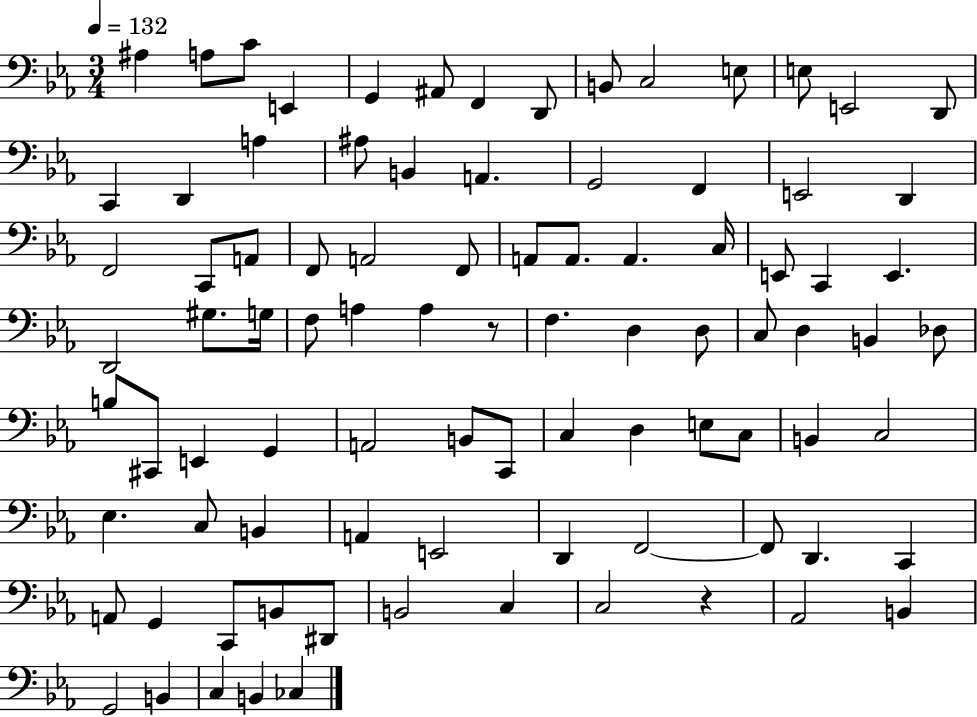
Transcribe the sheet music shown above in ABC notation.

X:1
T:
M:3/4
L:1/8
Q:1/4=132
K:Eb clef=bass
^A,2 =A, C =E,,2 | G,,2 ^A,, F,,2 D,, | =B,, C,4 =E, | =E, =E,,4 D,, |
C,,2 D,,2 =A,2 | ^A, =B,,2 =A,,3 | G,,4 F,,2 | =E,,4 D,,2 |
F,,4 C,, =A,, | F,, =A,,4 F,, | =A,, =A,,3/2 =A,,3 C,/2 | =E,, C,,2 =E,,3 |
D,,4 ^G,3/2 =G,/2 | F, =A,2 =A,2 z | F,3 D,2 D, | C, D,2 =B,,2 _D, |
=B, ^C,, =E,,2 G,,2 | =A,,4 =B,, C,, | C,2 D,2 =E, C, | =B,,2 C,4 |
E,3 C, =B,,2 | =A,,2 =E,,4 | D,,2 F,,4- | F,, D,,3 C,,2 |
=A,, G,,2 C,, =B,, ^D,, | =B,,4 C,2 | C,4 z2 | A,,4 =B,,2 |
G,,4 =B,,2 | C,2 =B,,2 _C,2 |]